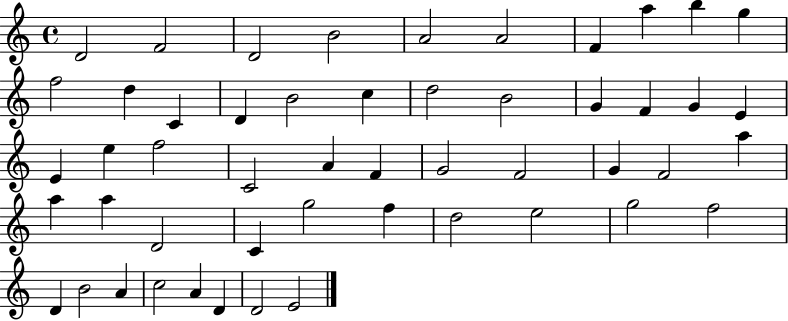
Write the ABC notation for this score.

X:1
T:
M:C
L:1/8
K:C
D4 F4 | D4 B4 | A4 A4 | F2 a2 b2 g2 |
f4 d2 C2 | D2 B4 c2 | d4 B4 | G2 F2 G2 E2 |
E2 e2 f4 | C4 A2 F2 | G4 F4 | G2 F4 a2 |
a2 a2 D4 | C2 g4 f2 | d4 e4 | g4 f4 |
D2 B4 A2 | c4 A2 D2 | D4 E4 |]